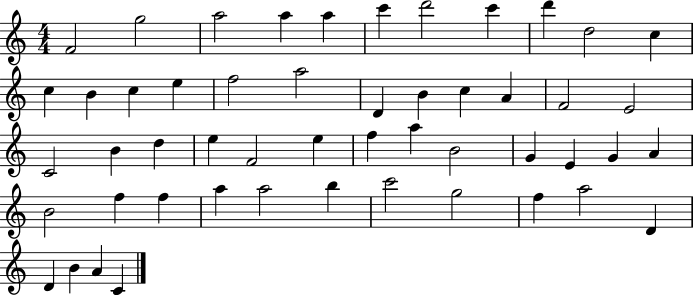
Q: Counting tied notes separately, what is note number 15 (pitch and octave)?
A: E5